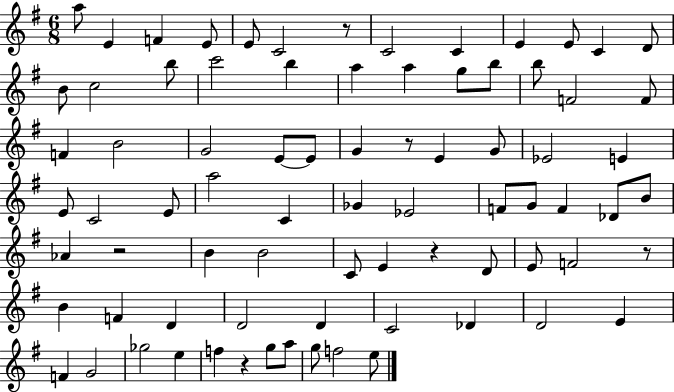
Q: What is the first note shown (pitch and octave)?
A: A5